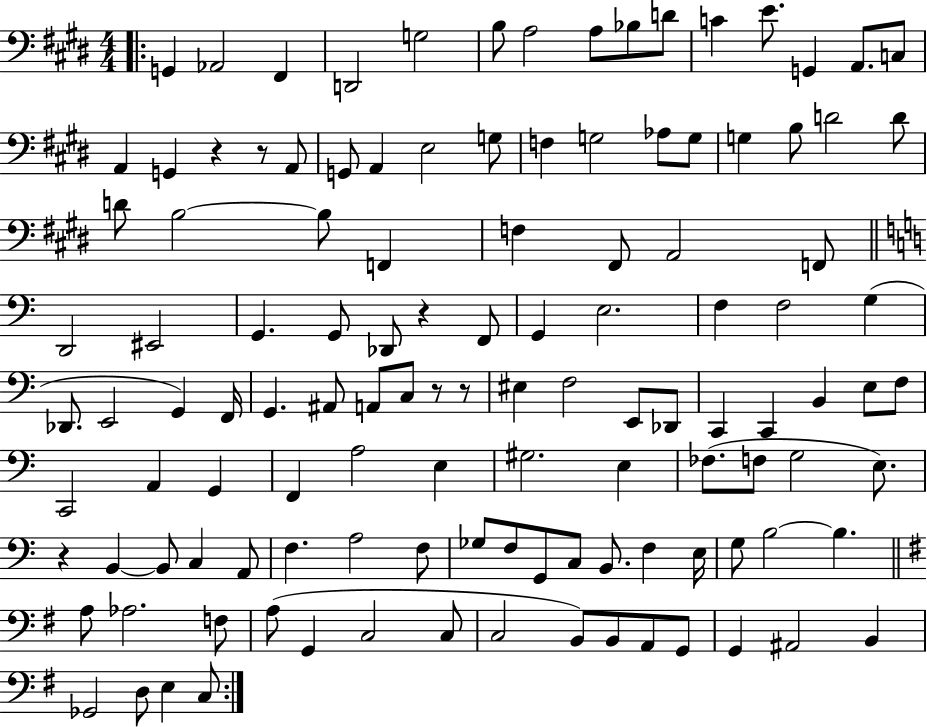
G2/q Ab2/h F#2/q D2/h G3/h B3/e A3/h A3/e Bb3/e D4/e C4/q E4/e. G2/q A2/e. C3/e A2/q G2/q R/q R/e A2/e G2/e A2/q E3/h G3/e F3/q G3/h Ab3/e G3/e G3/q B3/e D4/h D4/e D4/e B3/h B3/e F2/q F3/q F#2/e A2/h F2/e D2/h E#2/h G2/q. G2/e Db2/e R/q F2/e G2/q E3/h. F3/q F3/h G3/q Db2/e. E2/h G2/q F2/s G2/q. A#2/e A2/e C3/e R/e R/e E#3/q F3/h E2/e Db2/e C2/q C2/q B2/q E3/e F3/e C2/h A2/q G2/q F2/q A3/h E3/q G#3/h. E3/q Fb3/e. F3/e G3/h E3/e. R/q B2/q B2/e C3/q A2/e F3/q. A3/h F3/e Gb3/e F3/e G2/e C3/e B2/e. F3/q E3/s G3/e B3/h B3/q. A3/e Ab3/h. F3/e A3/e G2/q C3/h C3/e C3/h B2/e B2/e A2/e G2/e G2/q A#2/h B2/q Gb2/h D3/e E3/q C3/e